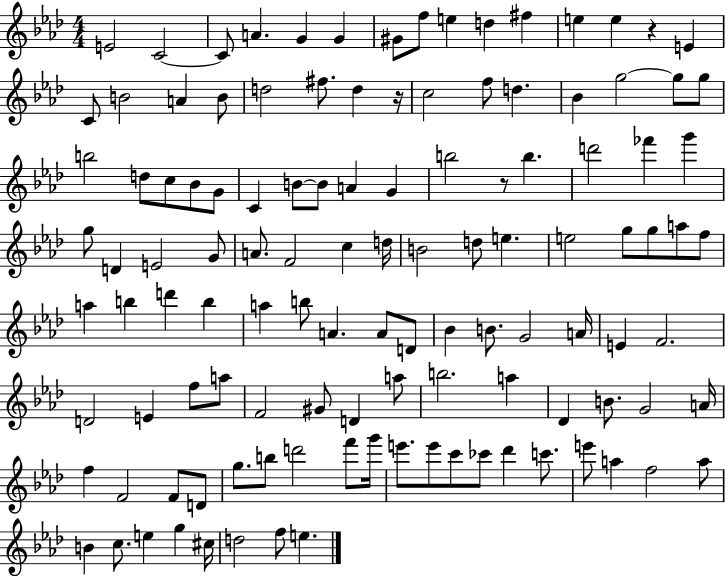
{
  \clef treble
  \numericTimeSignature
  \time 4/4
  \key aes \major
  e'2 c'2~ | c'8 a'4. g'4 g'4 | gis'8 f''8 e''4 d''4 fis''4 | e''4 e''4 r4 e'4 | \break c'8 b'2 a'4 b'8 | d''2 fis''8. d''4 r16 | c''2 f''8 d''4. | bes'4 g''2~ g''8 g''8 | \break b''2 d''8 c''8 bes'8 g'8 | c'4 b'8~ b'8 a'4 g'4 | b''2 r8 b''4. | d'''2 fes'''4 g'''4 | \break g''8 d'4 e'2 g'8 | a'8. f'2 c''4 d''16 | b'2 d''8 e''4. | e''2 g''8 g''8 a''8 f''8 | \break a''4 b''4 d'''4 b''4 | a''4 b''8 a'4. a'8 d'8 | bes'4 b'8. g'2 a'16 | e'4 f'2. | \break d'2 e'4 f''8 a''8 | f'2 gis'8 d'4 a''8 | b''2. a''4 | des'4 b'8. g'2 a'16 | \break f''4 f'2 f'8 d'8 | g''8. b''8 d'''2 f'''8 g'''16 | e'''8. e'''8 c'''8 ces'''8 des'''4 c'''8. | e'''8 a''4 f''2 a''8 | \break b'4 c''8. e''4 g''4 cis''16 | d''2 f''8 e''4. | \bar "|."
}